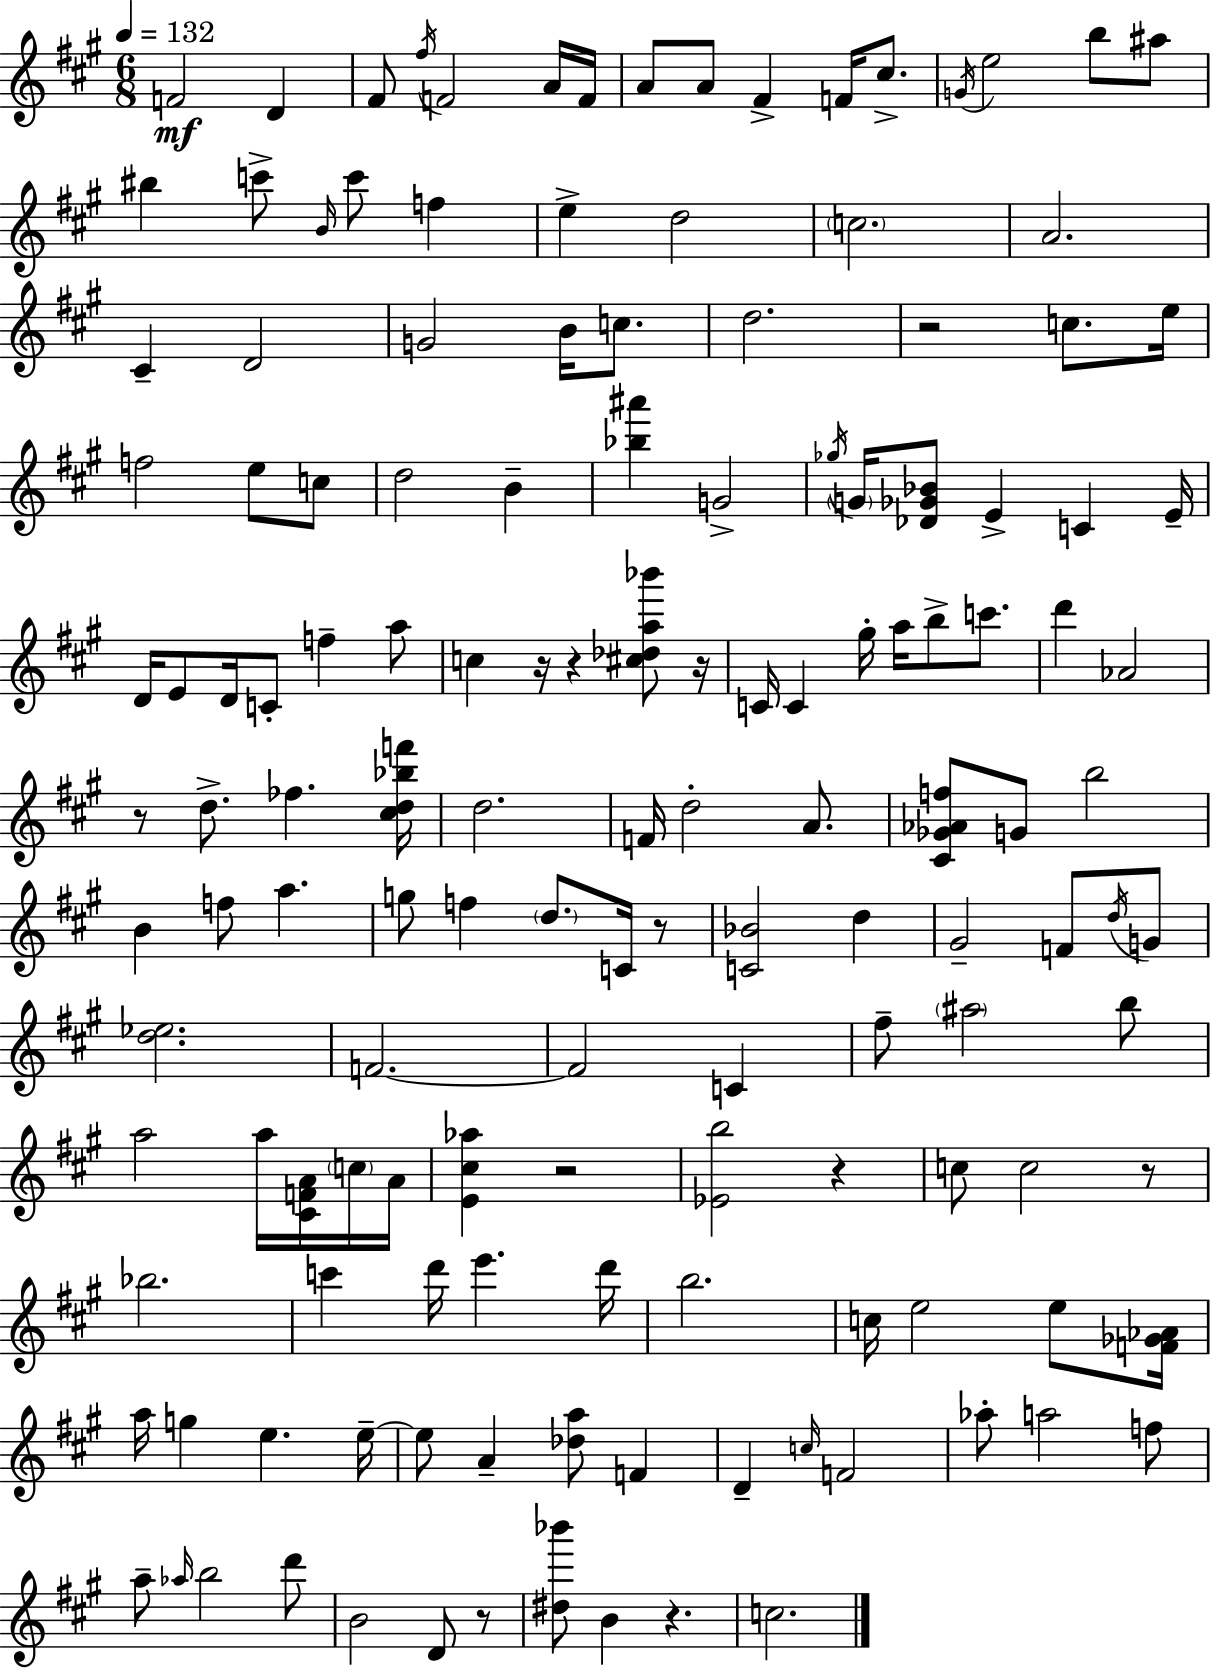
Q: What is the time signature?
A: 6/8